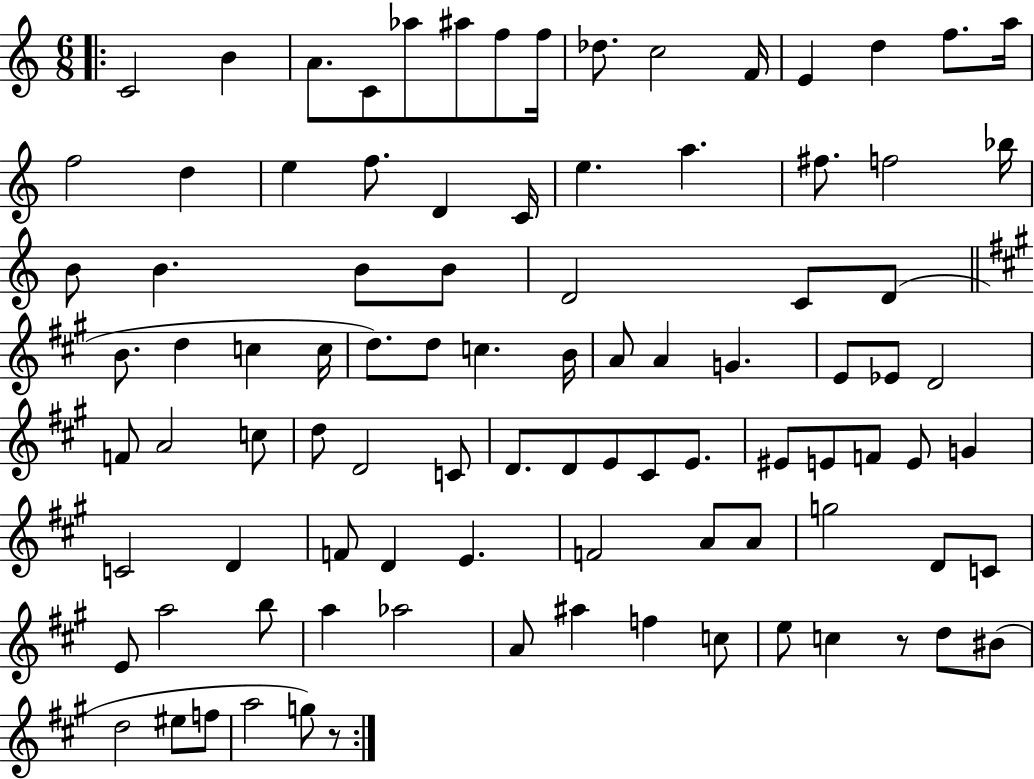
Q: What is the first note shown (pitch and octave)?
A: C4